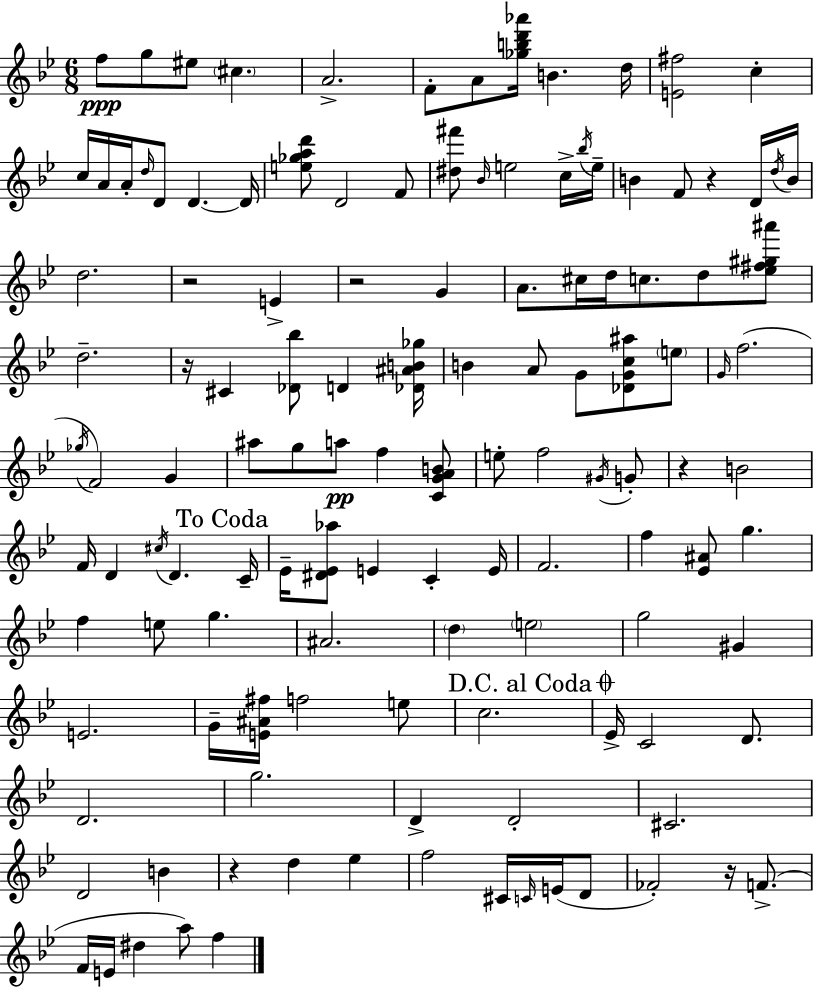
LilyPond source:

{
  \clef treble
  \numericTimeSignature
  \time 6/8
  \key g \minor
  f''8\ppp g''8 eis''8 \parenthesize cis''4. | a'2.-> | f'8-. a'8 <ges'' b'' d''' aes'''>16 b'4. d''16 | <e' fis''>2 c''4-. | \break c''16 a'16 a'16-. \grace { d''16 } d'8 d'4.~ d'16 | <e'' ges'' a'' d'''>8 d'2 f'8 | <dis'' fis'''>8 \grace { bes'16 } e''2 c''16-> \acciaccatura { bes''16 } e''16-- | b'4 f'8 r4 d'16 \acciaccatura { d''16 } b'16 | \break d''2. | r2 e'4-> | r2 g'4 | a'8. cis''16 d''16 c''8. d''8 <ees'' fis'' gis'' ais'''>8 | \break d''2.-- | r16 cis'4 <des' bes''>8 d'4 <des' ais' b' ges''>16 | b'4 a'8 g'8 <des' g' c'' ais''>8 \parenthesize e''8 | \grace { g'16 } f''2.( | \break \acciaccatura { ges''16 } f'2) g'4 | ais''8 g''8 a''8\pp f''4 <c' g' a' b'>8 | e''8-. f''2 \acciaccatura { gis'16 } g'8-. | r4 b'2 | \break f'16 d'4 \acciaccatura { cis''16 } d'4. c'16-- | \once \override Score.RehearsalMark.break-visibility = #begin-of-line-invisible \once \override Score.RehearsalMark.self-alignment-X = #RIGHT \mark "To Coda" ees'16-- <dis' ees' aes''>8 e'4 c'4-. e'16 | f'2. | f''4 <ees' ais'>8 g''4. | \break f''4 e''8 g''4. | ais'2. | \parenthesize d''4 \parenthesize e''2 | g''2 gis'4 | \break e'2. | g'16-- <e' ais' fis''>16 f''2 e''8 | c''2. | \once \override Score.RehearsalMark.break-visibility = #begin-of-line-invisible \once \override Score.RehearsalMark.self-alignment-X = #RIGHT \mark "D.C. al Coda" <>^\markup { \musicglyph "scripts.coda" } ees'16-> c'2 d'8. | \break d'2. | g''2. | d'4-> d'2-. | cis'2. | \break d'2 b'4 | r4 d''4 ees''4 | f''2 cis'16 \grace { c'16 }( e'16 d'8 | fes'2-.) r16 f'8.->( | \break f'16 e'16 dis''4 a''8) f''4 | \bar "|."
}